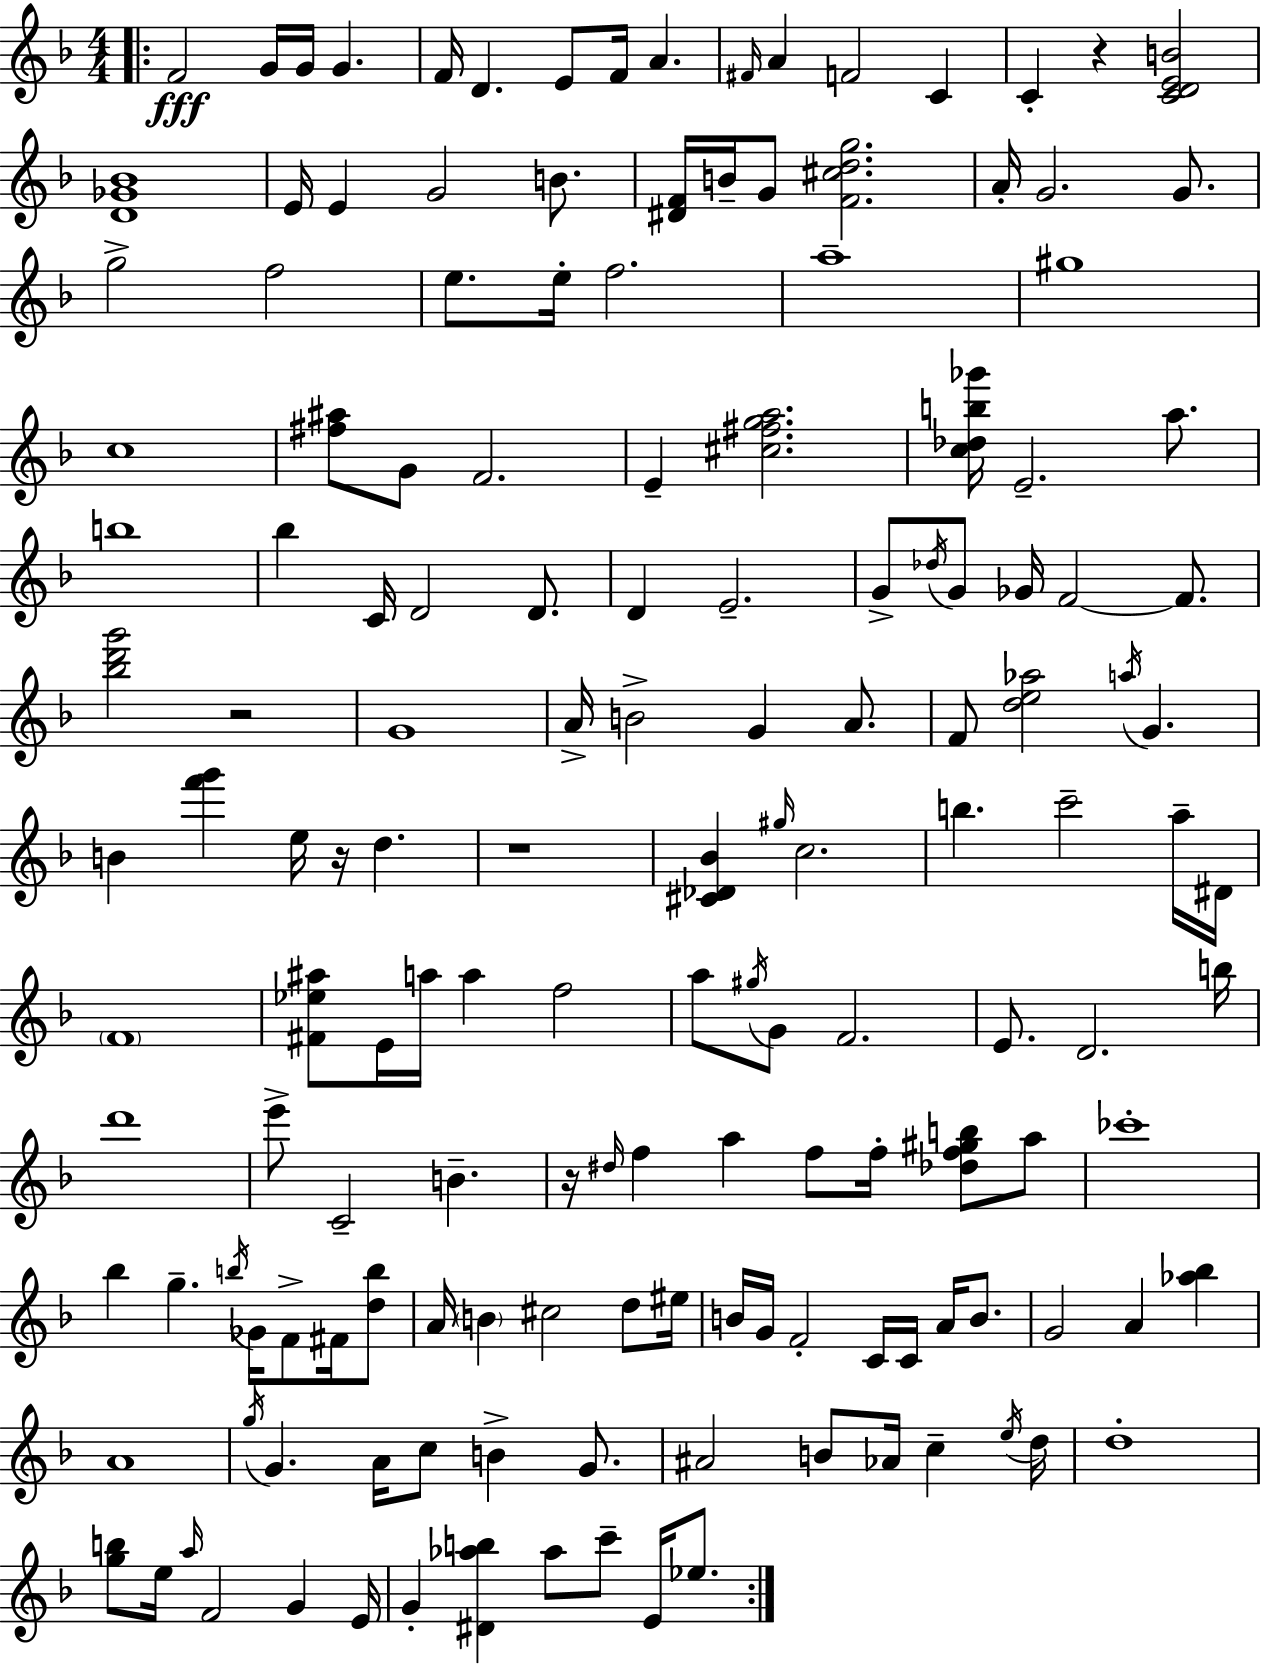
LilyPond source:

{
  \clef treble
  \numericTimeSignature
  \time 4/4
  \key d \minor
  \repeat volta 2 { \bar ".|:" f'2\fff g'16 g'16 g'4. | f'16 d'4. e'8 f'16 a'4. | \grace { fis'16 } a'4 f'2 c'4 | c'4-. r4 <c' d' e' b'>2 | \break <d' ges' bes'>1 | e'16 e'4 g'2 b'8. | <dis' f'>16 b'16-- g'8 <f' cis'' d'' g''>2. | a'16-. g'2. g'8. | \break g''2-> f''2 | e''8. e''16-. f''2. | a''1-- | gis''1 | \break c''1 | <fis'' ais''>8 g'8 f'2. | e'4-- <cis'' fis'' g'' a''>2. | <c'' des'' b'' ges'''>16 e'2.-- a''8. | \break b''1 | bes''4 c'16 d'2 d'8. | d'4 e'2.-- | g'8-> \acciaccatura { des''16 } g'8 ges'16 f'2~ f'8. | \break <bes'' d''' g'''>2 r2 | g'1 | a'16-> b'2-> g'4 a'8. | f'8 <d'' e'' aes''>2 \acciaccatura { a''16 } g'4. | \break b'4 <f''' g'''>4 e''16 r16 d''4. | r1 | <cis' des' bes'>4 \grace { gis''16 } c''2. | b''4. c'''2-- a''16-- dis'16 | \break \parenthesize f'1 | <fis' ees'' ais''>8 e'16 a''16 a''4 f''2 | a''8 \acciaccatura { gis''16 } g'8 f'2. | e'8. d'2. b''16 | \break d'''1 | e'''8-> c'2-- b'4.-- | r16 \grace { dis''16 } f''4 a''4 f''8 f''16-. <des'' f'' gis'' b''>8 a''8 | ces'''1-. | \break bes''4 g''4.-- \acciaccatura { b''16 } ges'16 f'8-> fis'16 <d'' b''>8 | a'16 \parenthesize b'4 cis''2 d''8 eis''16 | b'16 g'16 f'2-. c'16 c'16 a'16 b'8. | g'2 a'4 <aes'' bes''>4 | \break a'1 | \acciaccatura { g''16 } g'4. a'16 c''8 b'4-> g'8. | ais'2 b'8 aes'16 c''4-- \acciaccatura { e''16 } d''16 | d''1-. | \break <g'' b''>8 e''16 \grace { a''16 } f'2 g'4 e'16 | g'4-. <dis' aes'' b''>4 aes''8 c'''8-- e'16 ees''8. | }
}